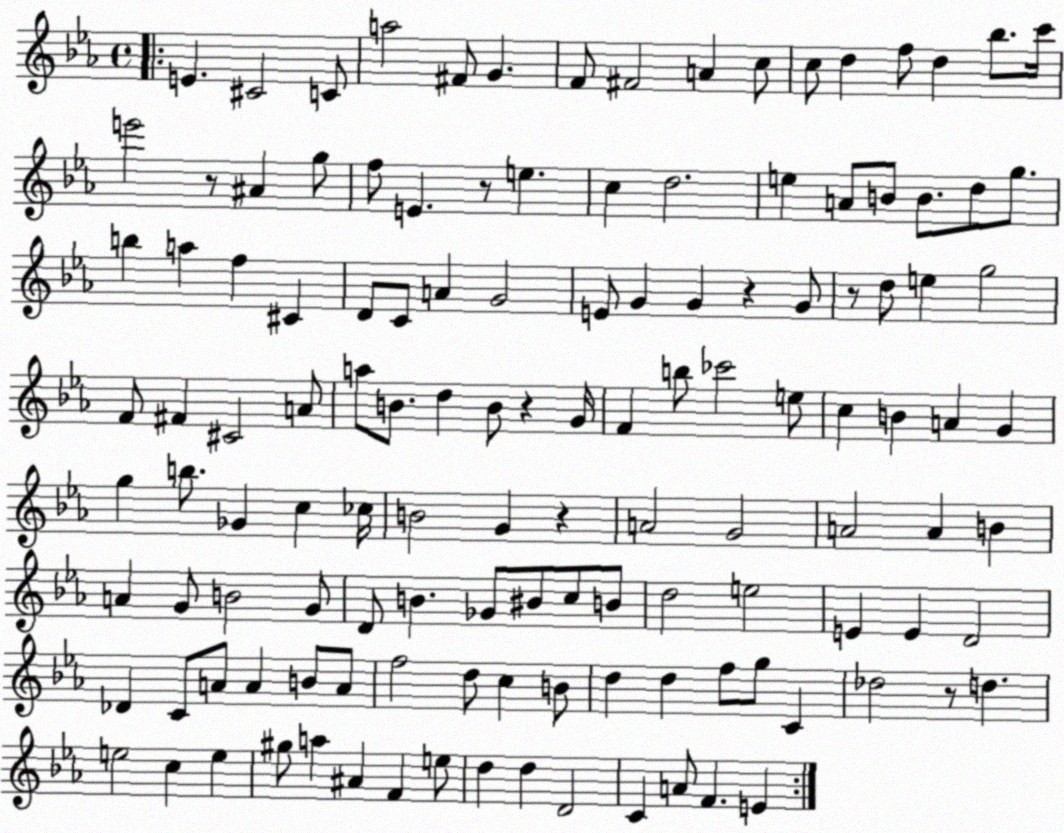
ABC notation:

X:1
T:
M:C
L:1/8
K:Eb
|: =E3 ^C4 =C | =a4 ^F G3 | F ^F4 =A2 c | c d2 f d2 b3/2 c'/2 |
=e'4 z ^A2 g | f =E3 z =e3 | c2 d6 | =e2 =A =B =B3/2 d g3/2 |
=b2 =a2 f2 ^C2 | D C =A2 G4 | =E G2 G2 z2 G | z d =e2 g4 |
F ^F2 ^C4 =A | =a =B3/2 d2 =B z2 G/2 | F2 =b _c'4 =e | c2 =B2 =A2 G2 |
g2 =b3/2 _G2 c2 _c/2 | =B4 G2 z2 | =A4 G4 | =A4 =A2 =B2 |
=A2 G =B4 G | D =B3 _G ^B c =B | d4 =e4 | =E2 =E2 D4 |
_D2 C =A =A2 =B =A | f4 d c2 =B | d2 d2 f g C2 | _d4 z =d3 |
=e4 c2 =e2 | ^g =a2 ^A2 F2 =e | d2 d2 D4 | C2 =A F3 =E2 :|